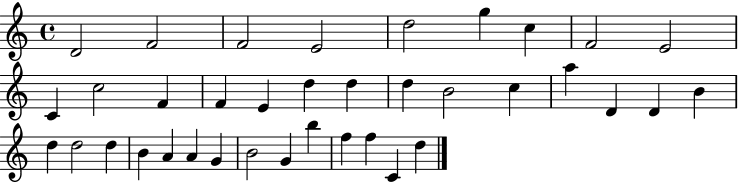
X:1
T:
M:C
L:1/8
K:C
D4 F4 | F4 E4 | d4 g2 c2 | F4 E4 |
C2 c4 F2 | F2 E2 d2 d2 | d2 B4 c2 | a2 D2 D2 B2 |
d2 d4 d2 | B2 A2 A2 G2 | B4 G2 b2 | f2 f2 C2 d2 |]